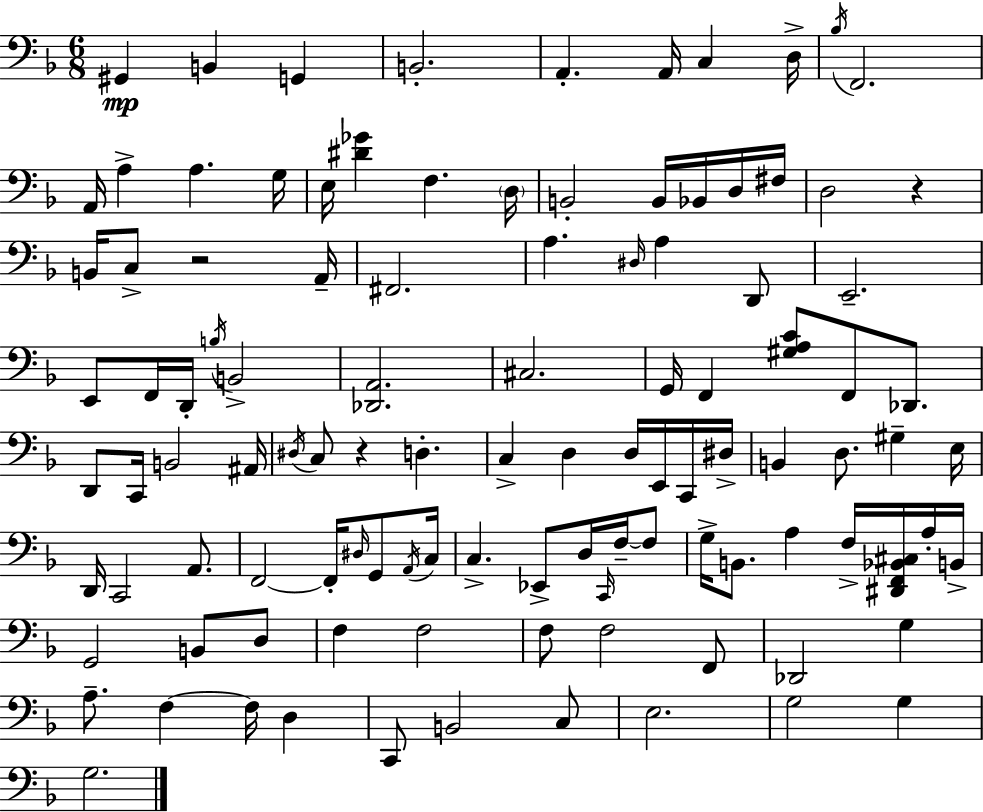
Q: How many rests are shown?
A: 3